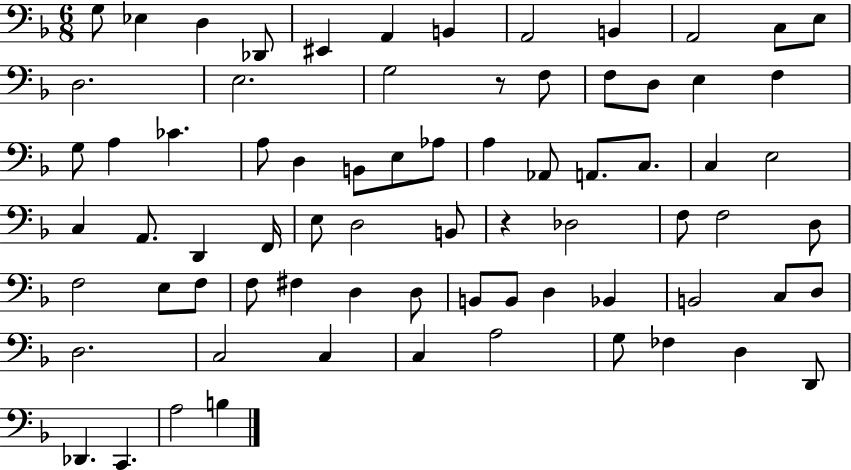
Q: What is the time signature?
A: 6/8